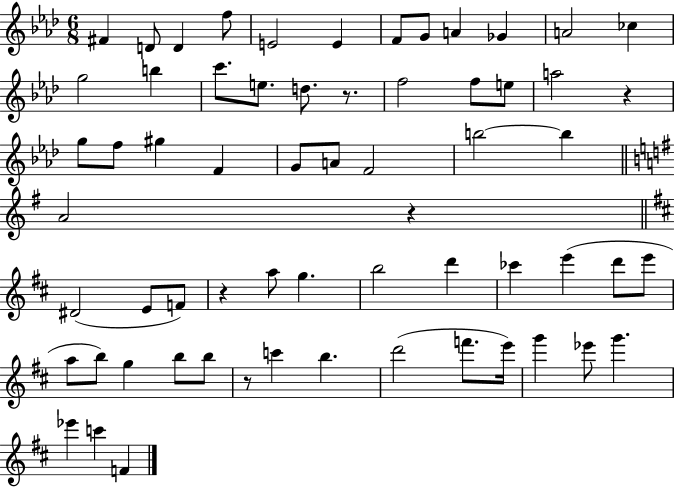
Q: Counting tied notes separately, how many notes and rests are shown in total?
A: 63